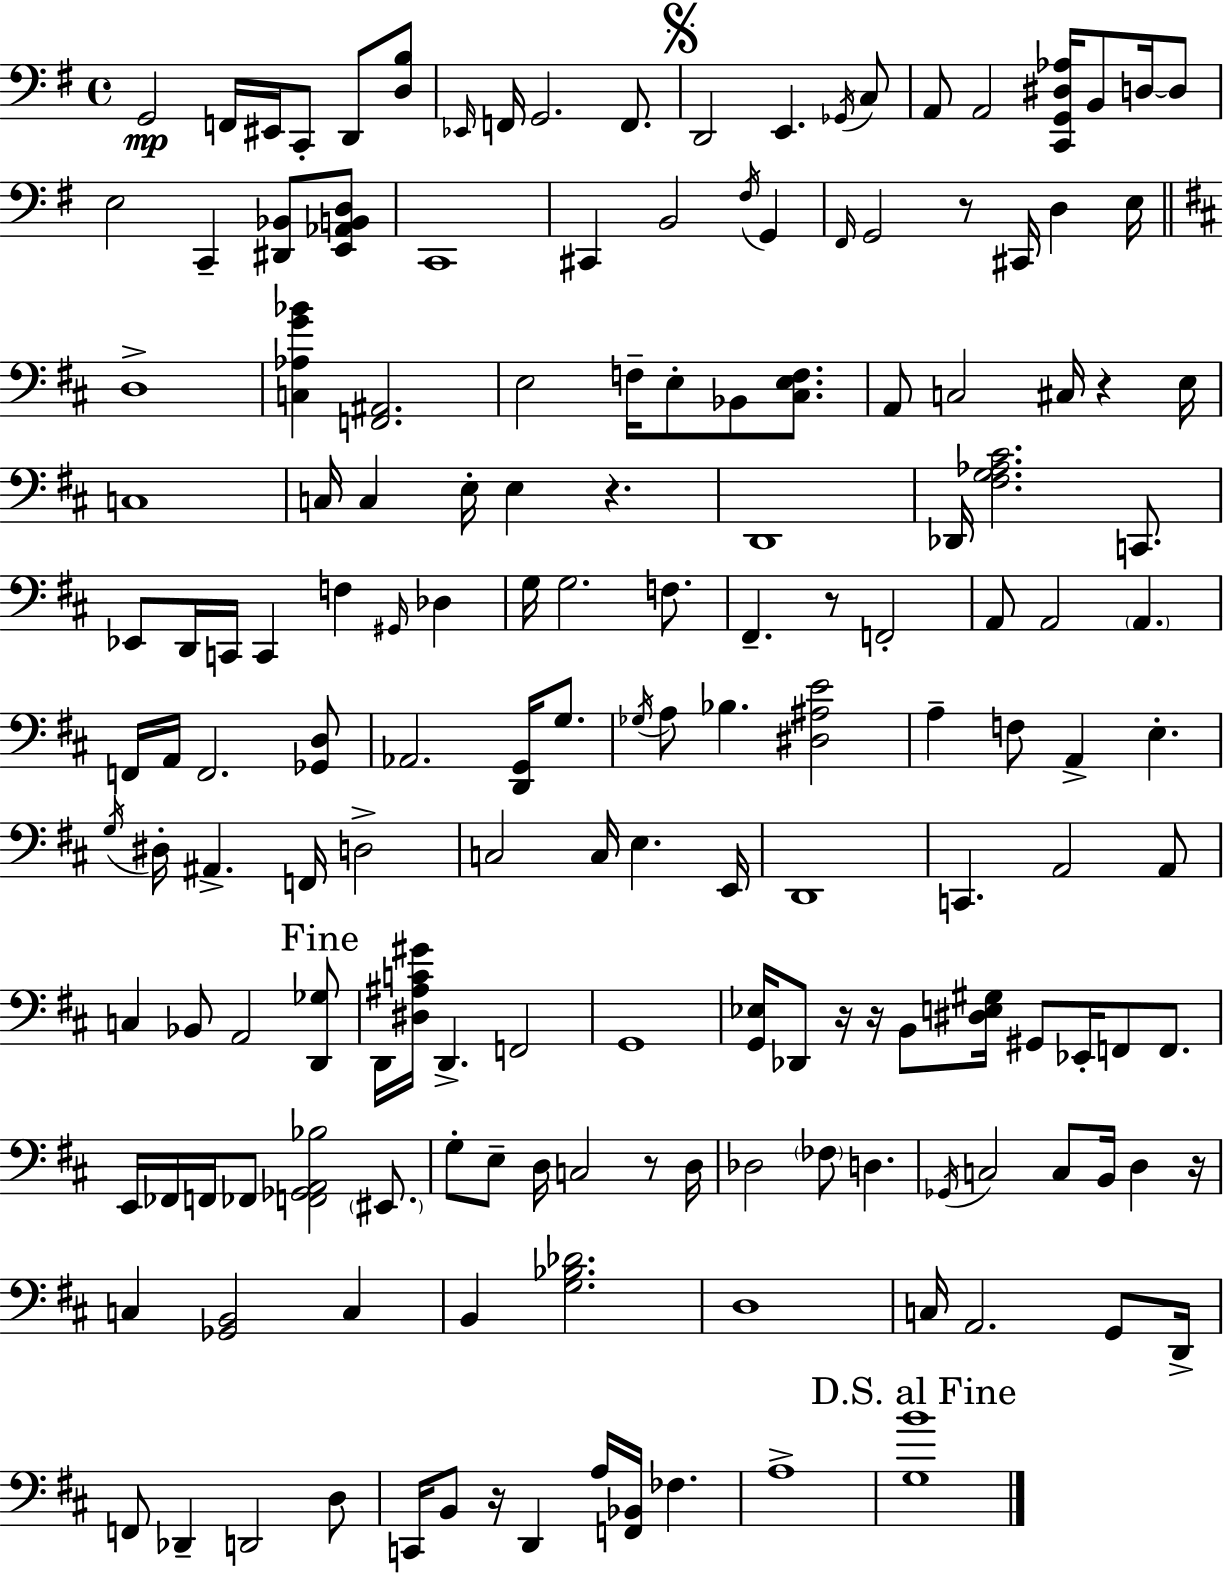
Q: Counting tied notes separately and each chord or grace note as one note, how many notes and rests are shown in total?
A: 165